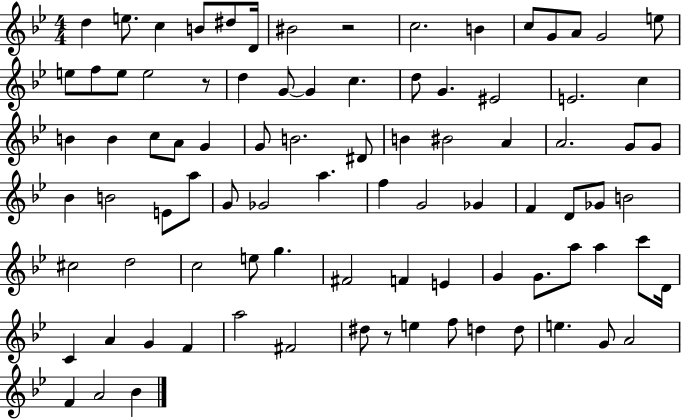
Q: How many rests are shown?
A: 3